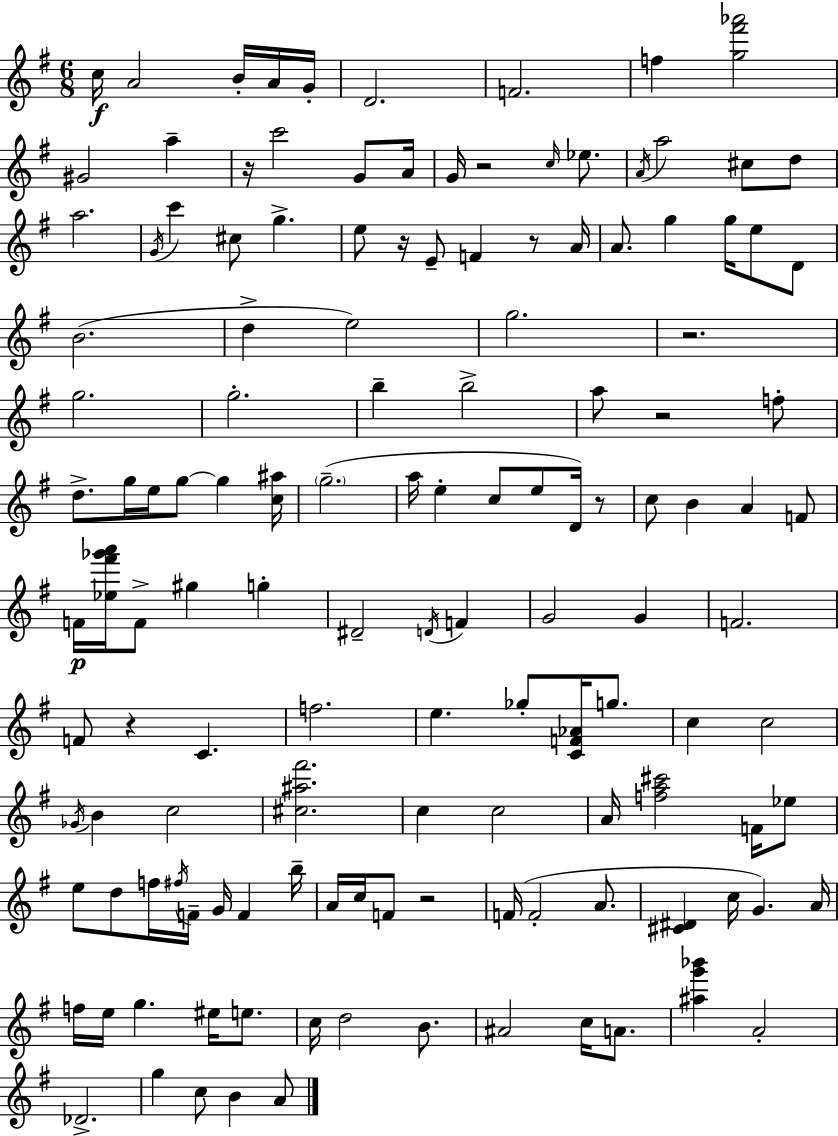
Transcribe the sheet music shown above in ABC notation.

X:1
T:
M:6/8
L:1/8
K:G
!f!c/2 A4 .B/2 A/2 .G/2 | D6 | =F6 | =f2 [g^f'_a']4 |
^G4 !tenuto!a2 | z/2 c'4 G A/2 | G/2 z4 {c/2} _e3/2 | {/A/2} a4 ^c d |
a6 | {/G/2} c'2 ^c !accent!g3 | e z/2 !tenuto!E =F2 z A/2 | A3/2 g2 g/2 e D |
(B6 | !accent!d2 e4) | g6 | z6 |
g6 | .g6 | !tenuto!b2 !accent!b4 | a z4 .=f |
!accent!d3/2 g/2 e/2 g- g2 [c^a]/2 | (!tenuto!g6 | a/2 .e2 c e D/2) z | c B2 A2 =F |
!p!=F/2 [_e^f'_g'a']/2 !accent!=F ^g2 .=g2 | !tenuto!^D4 {/=D/2} =F2 | G4 G2 | =F6 |
=F z2 C3 | =f6 | e3 ._g [C=F_A]/2 =g3/2 | c2 c4 |
{/_G/2} B2 c4 | [^c^af']6 | c2 c4 | A/2 [=fa^c']4 =F/2 _e |
e d =f/2 {/^f/2} !tenuto!=F/2 G/2 =F2 !tenuto!b/2 | A/2 c/2 =F z4 | (=F/2 .=F4 A3/2 | [^C^D]2 =c/2 G3) A/2 |
=f/2 e/2 g3 ^e/2 =e3/2 | c/2 d4 B3/2 | ^A4 c/2 =A3/2 | [^ag'_b']2 .=A4 |
!accent!_D6 | g2 c B2 A |]